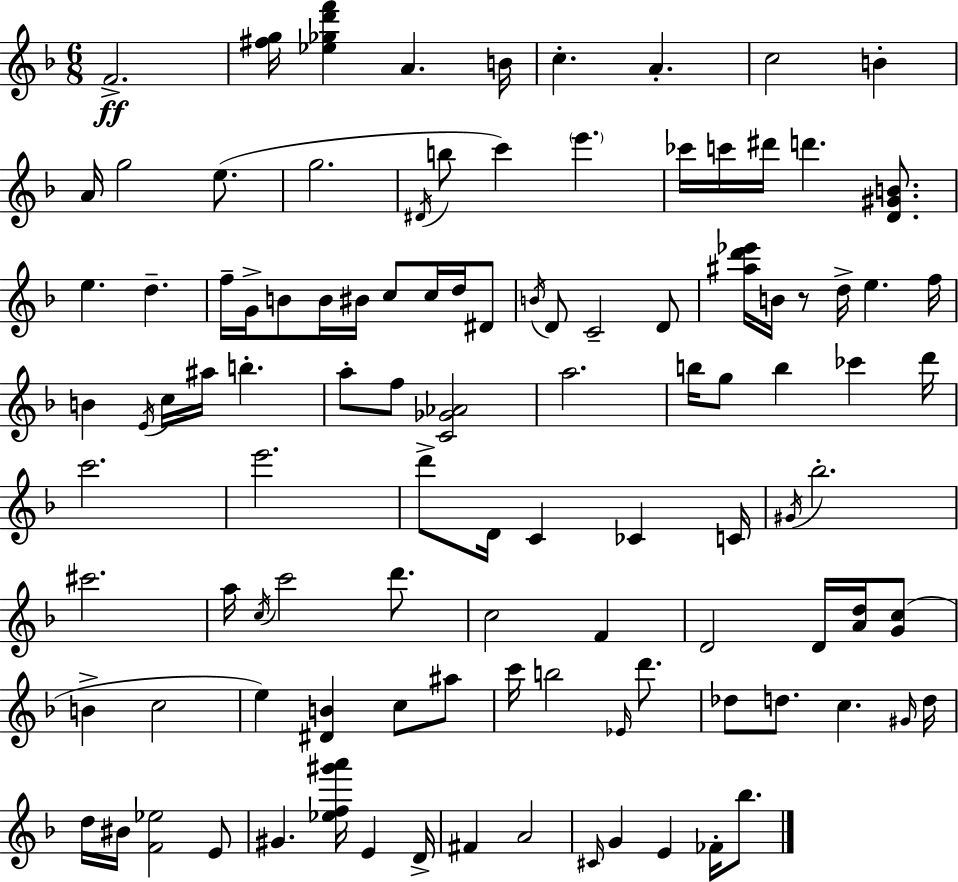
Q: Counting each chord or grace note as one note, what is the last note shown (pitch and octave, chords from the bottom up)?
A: Bb5